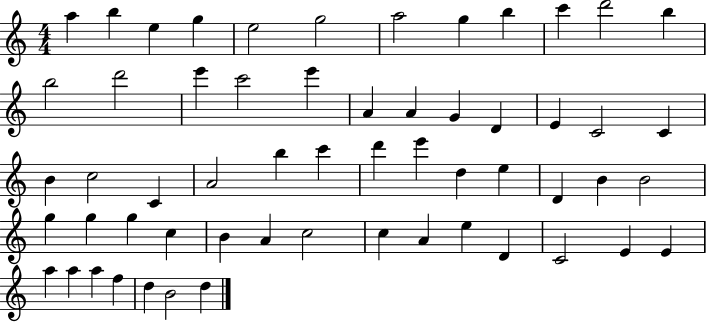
{
  \clef treble
  \numericTimeSignature
  \time 4/4
  \key c \major
  a''4 b''4 e''4 g''4 | e''2 g''2 | a''2 g''4 b''4 | c'''4 d'''2 b''4 | \break b''2 d'''2 | e'''4 c'''2 e'''4 | a'4 a'4 g'4 d'4 | e'4 c'2 c'4 | \break b'4 c''2 c'4 | a'2 b''4 c'''4 | d'''4 e'''4 d''4 e''4 | d'4 b'4 b'2 | \break g''4 g''4 g''4 c''4 | b'4 a'4 c''2 | c''4 a'4 e''4 d'4 | c'2 e'4 e'4 | \break a''4 a''4 a''4 f''4 | d''4 b'2 d''4 | \bar "|."
}